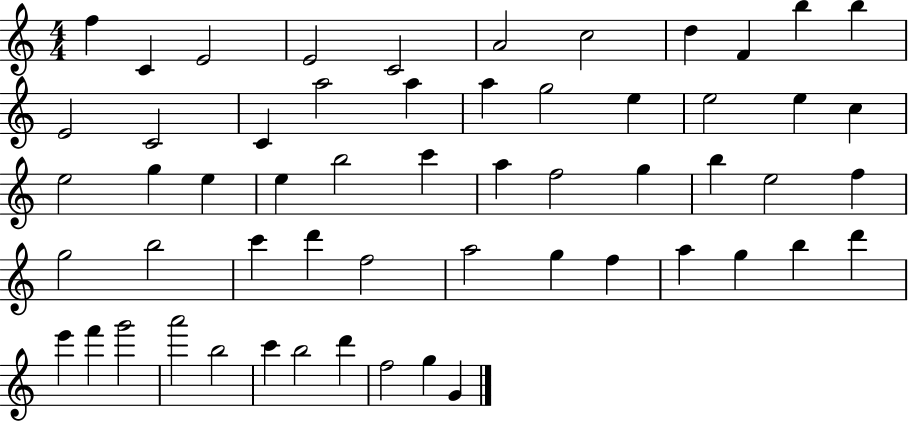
F5/q C4/q E4/h E4/h C4/h A4/h C5/h D5/q F4/q B5/q B5/q E4/h C4/h C4/q A5/h A5/q A5/q G5/h E5/q E5/h E5/q C5/q E5/h G5/q E5/q E5/q B5/h C6/q A5/q F5/h G5/q B5/q E5/h F5/q G5/h B5/h C6/q D6/q F5/h A5/h G5/q F5/q A5/q G5/q B5/q D6/q E6/q F6/q G6/h A6/h B5/h C6/q B5/h D6/q F5/h G5/q G4/q